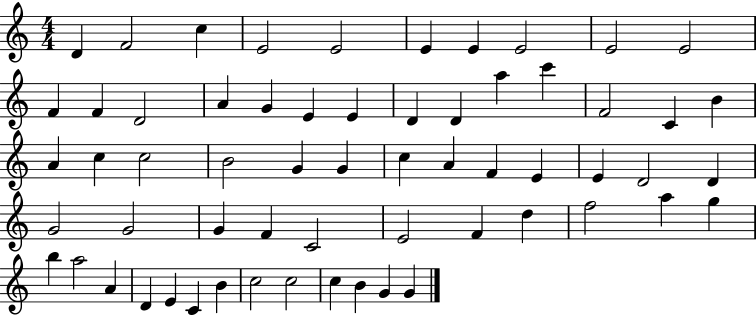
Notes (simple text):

D4/q F4/h C5/q E4/h E4/h E4/q E4/q E4/h E4/h E4/h F4/q F4/q D4/h A4/q G4/q E4/q E4/q D4/q D4/q A5/q C6/q F4/h C4/q B4/q A4/q C5/q C5/h B4/h G4/q G4/q C5/q A4/q F4/q E4/q E4/q D4/h D4/q G4/h G4/h G4/q F4/q C4/h E4/h F4/q D5/q F5/h A5/q G5/q B5/q A5/h A4/q D4/q E4/q C4/q B4/q C5/h C5/h C5/q B4/q G4/q G4/q